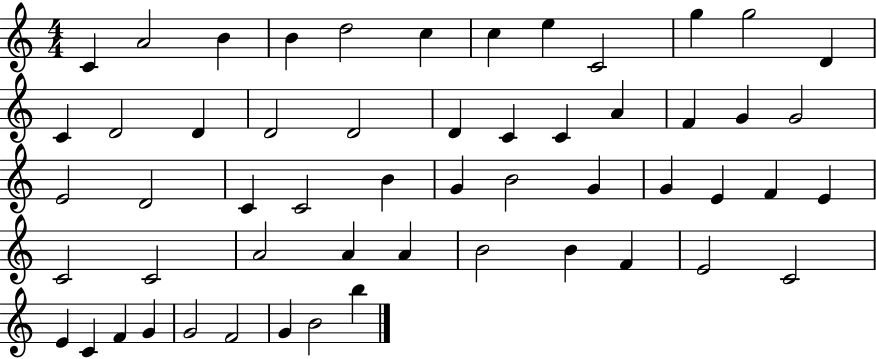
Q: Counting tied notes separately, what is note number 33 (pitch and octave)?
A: G4